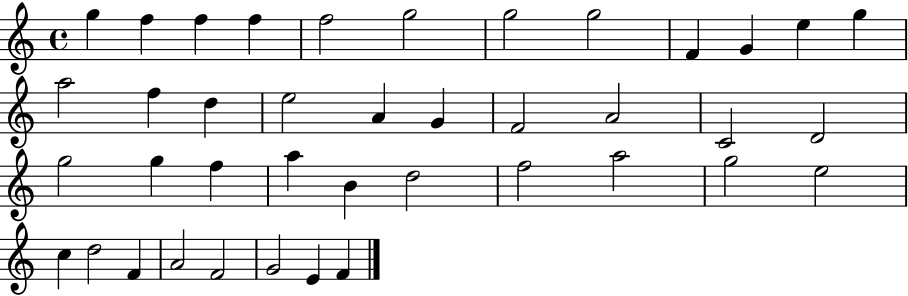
X:1
T:
M:C
L:1/8
K:C
g2 f2 f2 f2 | f4 g4 | g4 g4 | F2 G2 e2 g2 |
a4 f2 d2 | e4 A2 G2 | F4 A4 | C4 D4 |
g4 g2 f2 | a2 B2 d4 | f4 a4 | g4 e4 |
c2 d4 F2 | A4 F4 | G4 E2 F2 |]